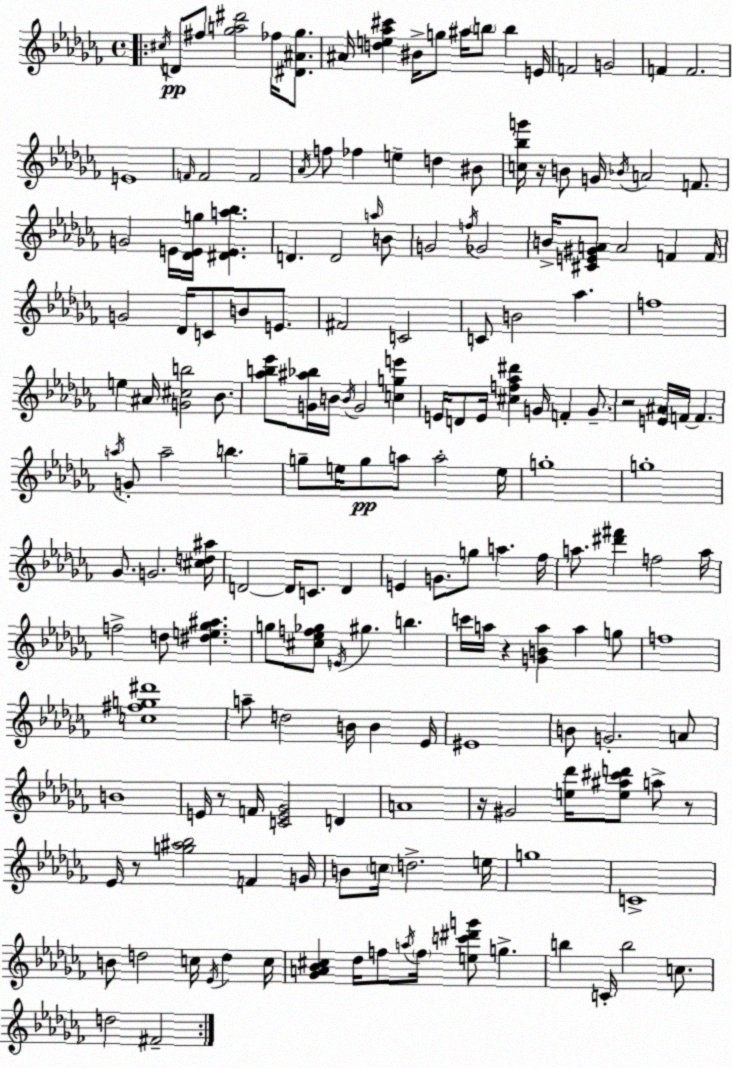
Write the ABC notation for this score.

X:1
T:
M:C
L:1/8
K:Abm
|: {/^c/2} !pp!=D ^f [g=a^d']4 _f/2 [^D^Ag]3/2 | ^A/2 [=d=e_a^c']2 !accent!^B/2 =g ^a/2 =b =b2 =E/2 | =F4 =G4 | =F2 =F6 |
=E8 | {=F/2} =F4 =F4 | {/A/2} =f _f2 !tenuto!=e2 =d2 ^B | [=cb=g']/2 z/2 =B =G/2 {/_B/2} =A4 =F3/2 |
=G4 =E/2 [D=E=g]/2 [^D=E=ab]3 | =D3 =D4 {=a/2} =B | =G4 {/=f/2} _G4 | !accent!=B/2 [^C=E^G=A] =A4 =F2 =F/2 |
=G4 D/2 =C =B =E3/2 | ^F4 =C4 | =C =B4 a3 | =f8 |
=e2 ^A/2 [=G^c=b]4 _B3/2 | [a=be'] [=G^a_b]/2 =B/2 {/=B/2} =G4 [=c=g=e']2 | =E/2 =D =E/2 [^c=fa^d']2 =G/2 .=F2 !tenuto!=G3/2 | z4 [=E^A]/2 =F/2- =F3 |
{/=a/2} .=G !tenuto!=a4 =b3 | !tenuto!=g =e/2 !pp!=g =a .=a4 =e/2 | .=g8 | .=g8 |
G3/2 =G6 [^c=d^a]/2 | =D4- =D/2 =C3/2 =D2 | =E2 =G3/2 =g =a3 f/2 | =a3/2 [^d'^f']2 =f4 =a/2 |
!accent!=f4 =d [^d=eg^a]3 | =g [^ce=f_g] {/=E/2} ^g3 =b3 | =c'/2 =a/2 z2 [=G=B=a]2 =a2 =g | =f8 |
[=c^f=g^d']8 | !tenuto!=a =d4 =B/2 =B2 E/2 | ^E8 | =B .=G6 =A |
=B8 | =E/2 z =F/2 [=C=EG]4 =D2 | =A8 | z/2 ^G4 [=ed']/2 [=e^a^c'=d'] !accent!=a z |
E/2 z [=g^ab]4 =F2 =G/2 | =B =c/2 !accent!=d6 =e/2 | =g8 | !accent!=C8 |
=B =d4 =c/2 {/E/2} =d2 =c/2 | [G=AB^c]2 d/2 =f {/=a/2} =f/2 [=e=c'^d'=g'] !accent!=g3 | =b2 .=C/2 =b4 =c3/2 | =d4 !tenuto!^F4 :|